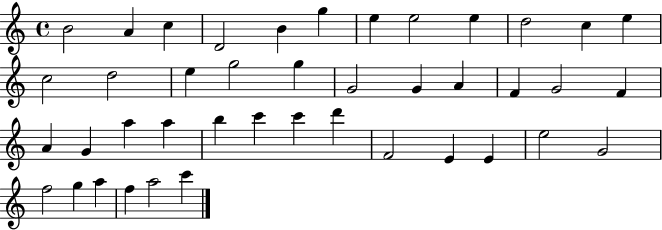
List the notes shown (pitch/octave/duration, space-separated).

B4/h A4/q C5/q D4/h B4/q G5/q E5/q E5/h E5/q D5/h C5/q E5/q C5/h D5/h E5/q G5/h G5/q G4/h G4/q A4/q F4/q G4/h F4/q A4/q G4/q A5/q A5/q B5/q C6/q C6/q D6/q F4/h E4/q E4/q E5/h G4/h F5/h G5/q A5/q F5/q A5/h C6/q